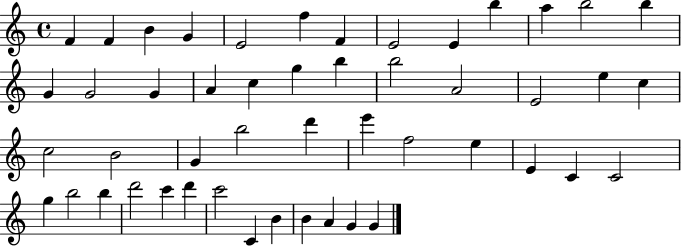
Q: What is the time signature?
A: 4/4